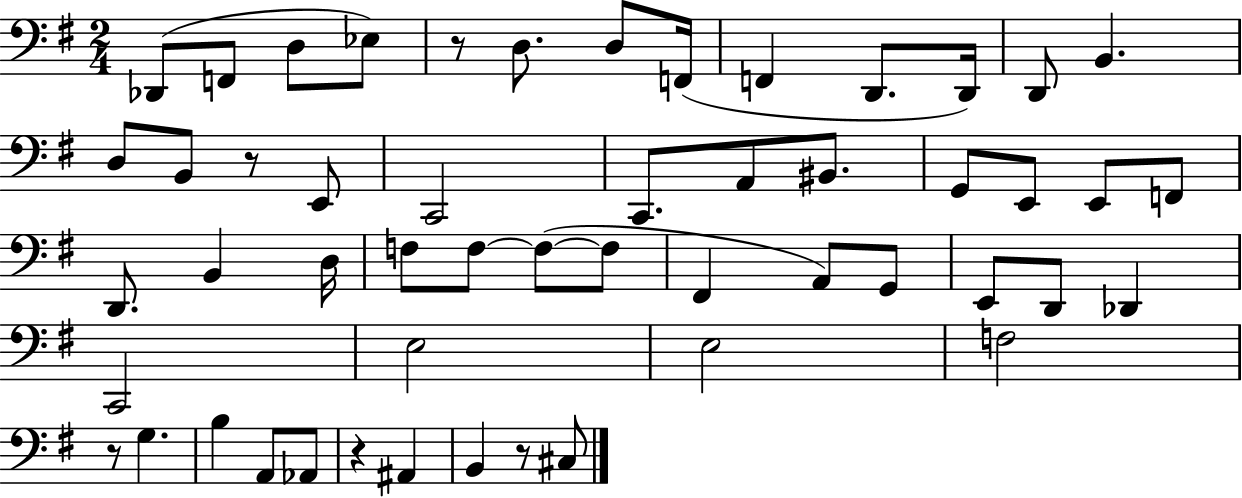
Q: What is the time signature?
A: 2/4